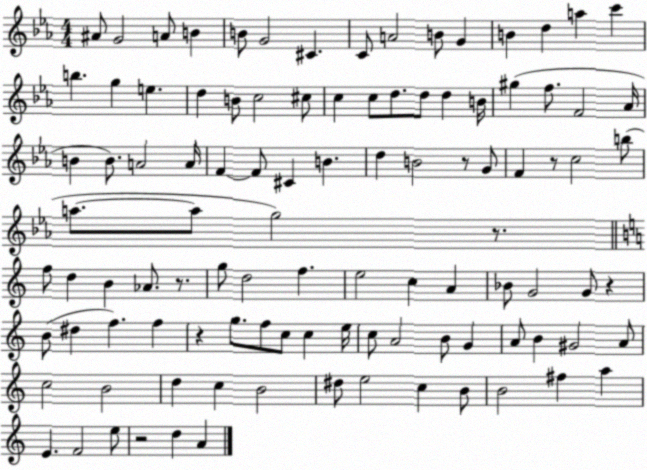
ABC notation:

X:1
T:
M:4/4
L:1/8
K:Eb
^A G4 =A =B2 | =B G4 ^C3 | C =A4 =B G2 | =B2 d2 =a2 c'2 |
=b3 g2 =e3 | d2 =B c4 ^c | c2 c d3/2 d d2 =B/2 | (^g2 f3/2 F4 A/2 |
=B2 =B3/2) =A4 =A/2 | F2- F ^C2 =B3 | d2 =B4 z G | F2 z c4 (=b |
=a3/2- =a g4) z3/2 ||
K:C
f d2 B2 _A3/2 z3/2 | g d4 f3 | e4 c2 A2 | _B G4 G z2 |
(B ^d2 f3) f2 | z2 g3/2 f c c2 e/2 | c A4 B G2 | A B2 ^G4 A |
c4 B4 | d2 c2 B4 | ^d e4 c2 B | B4 ^f2 a2 |
E3 F4 e | z4 d2 A2 |]